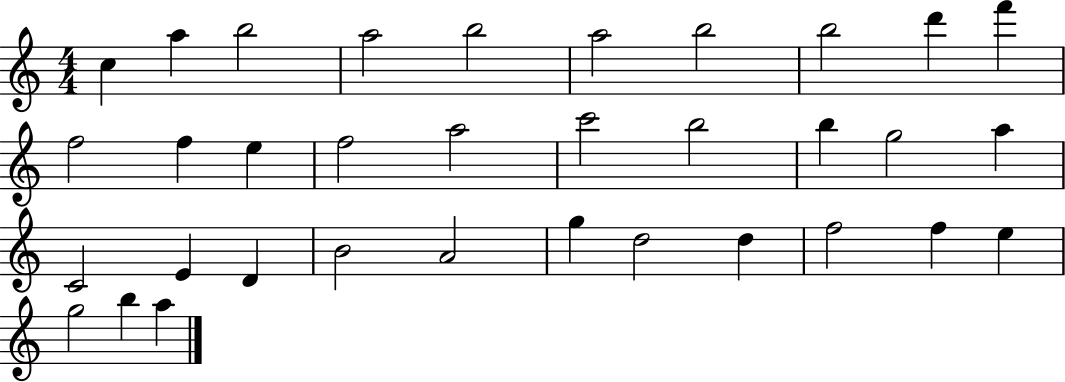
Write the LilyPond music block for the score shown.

{
  \clef treble
  \numericTimeSignature
  \time 4/4
  \key c \major
  c''4 a''4 b''2 | a''2 b''2 | a''2 b''2 | b''2 d'''4 f'''4 | \break f''2 f''4 e''4 | f''2 a''2 | c'''2 b''2 | b''4 g''2 a''4 | \break c'2 e'4 d'4 | b'2 a'2 | g''4 d''2 d''4 | f''2 f''4 e''4 | \break g''2 b''4 a''4 | \bar "|."
}